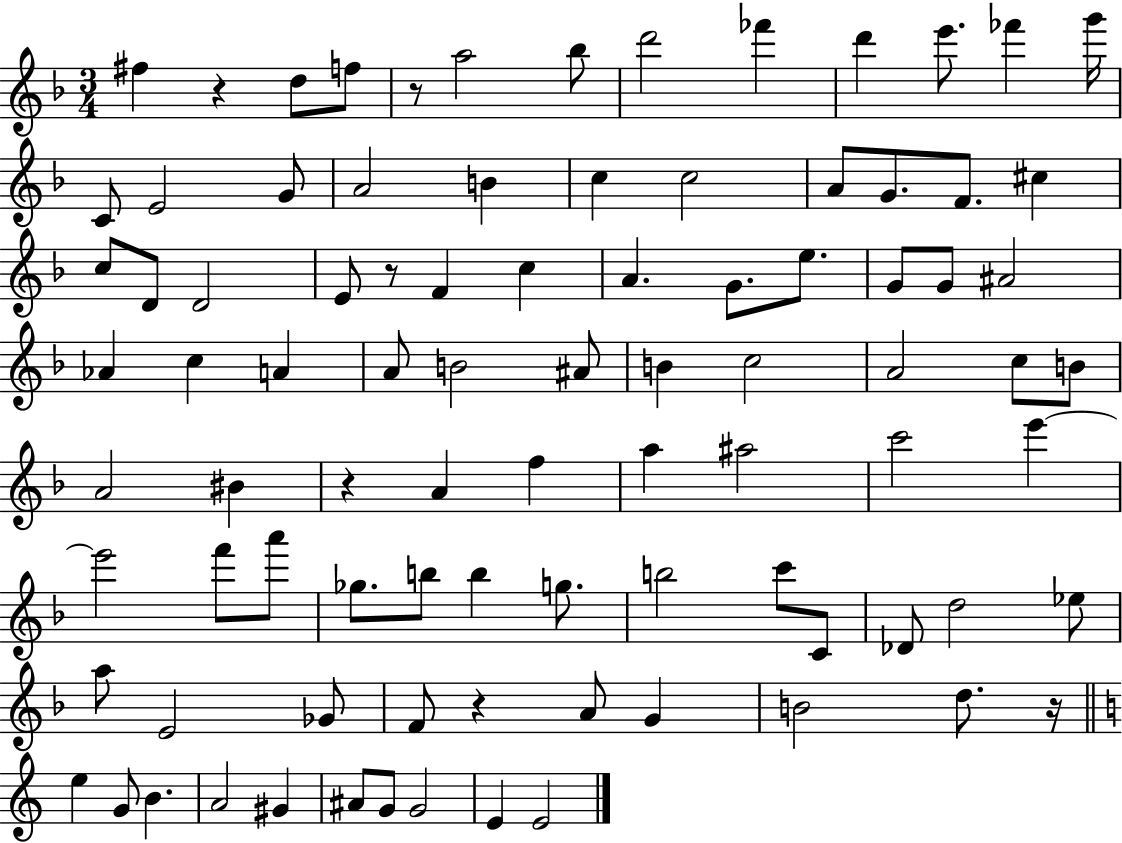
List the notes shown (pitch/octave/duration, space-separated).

F#5/q R/q D5/e F5/e R/e A5/h Bb5/e D6/h Fb6/q D6/q E6/e. Fb6/q G6/s C4/e E4/h G4/e A4/h B4/q C5/q C5/h A4/e G4/e. F4/e. C#5/q C5/e D4/e D4/h E4/e R/e F4/q C5/q A4/q. G4/e. E5/e. G4/e G4/e A#4/h Ab4/q C5/q A4/q A4/e B4/h A#4/e B4/q C5/h A4/h C5/e B4/e A4/h B#4/q R/q A4/q F5/q A5/q A#5/h C6/h E6/q E6/h F6/e A6/e Gb5/e. B5/e B5/q G5/e. B5/h C6/e C4/e Db4/e D5/h Eb5/e A5/e E4/h Gb4/e F4/e R/q A4/e G4/q B4/h D5/e. R/s E5/q G4/e B4/q. A4/h G#4/q A#4/e G4/e G4/h E4/q E4/h